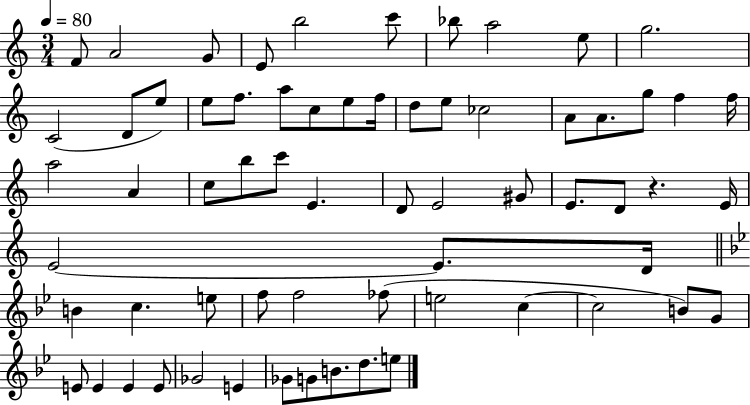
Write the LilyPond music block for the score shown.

{
  \clef treble
  \numericTimeSignature
  \time 3/4
  \key c \major
  \tempo 4 = 80
  f'8 a'2 g'8 | e'8 b''2 c'''8 | bes''8 a''2 e''8 | g''2. | \break c'2( d'8 e''8) | e''8 f''8. a''8 c''8 e''8 f''16 | d''8 e''8 ces''2 | a'8 a'8. g''8 f''4 f''16 | \break a''2 a'4 | c''8 b''8 c'''8 e'4. | d'8 e'2 gis'8 | e'8. d'8 r4. e'16 | \break e'2~ e'8. d'16 | \bar "||" \break \key bes \major b'4 c''4. e''8 | f''8 f''2 fes''8( | e''2 c''4~ | c''2 b'8) g'8 | \break e'8 e'4 e'4 e'8 | ges'2 e'4 | ges'8 g'8 b'8. d''8. e''8 | \bar "|."
}